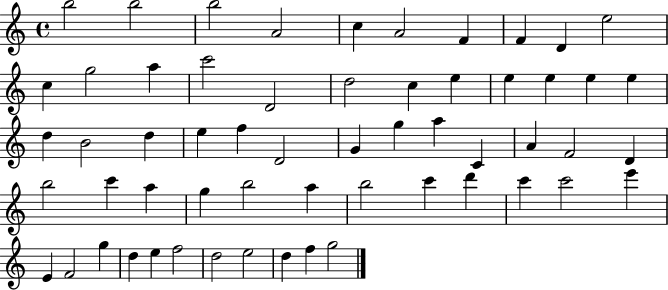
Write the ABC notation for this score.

X:1
T:
M:C
L:1/8
K:C
b4 b4 | b4 A4 | c2 A4 F2 | F2 D2 e4 |
c2 g4 a2 | c'4 D4 | d4 c2 e2 | e2 e2 e2 e2 |
d2 B4 d2 | e2 f2 D4 | G2 g2 a2 C2 | A2 F4 D2 |
b4 c'2 a2 | g2 b4 a2 | b4 c'2 d'2 | c'2 c'4 e'2 |
E2 F4 g2 | d2 e2 f4 | d4 e4 | d2 f2 g4 |]